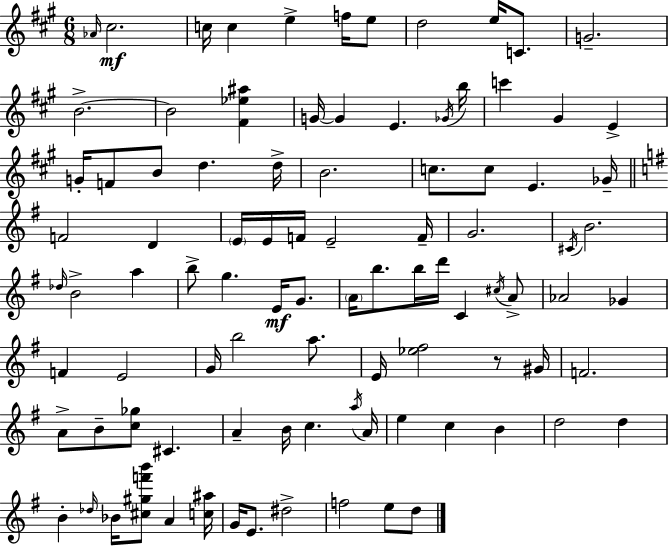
{
  \clef treble
  \numericTimeSignature
  \time 6/8
  \key a \major
  \grace { aes'16 }\mf cis''2. | c''16 c''4 e''4-> f''16 e''8 | d''2 e''16 c'8. | g'2.-- | \break b'2.->~ | b'2 <fis' ees'' ais''>4 | g'16~ g'4 e'4. \acciaccatura { ges'16 } b''16 | c'''4 gis'4 e'4-> | \break g'16-. f'8 b'8 d''4. d''16-> | b'2. | c''8. c''8 e'4. ges'16-- | \bar "||" \break \key e \minor f'2 d'4 | \parenthesize e'16 e'16 f'16 e'2-- f'16-- | g'2. | \acciaccatura { cis'16 } b'2. | \break \grace { des''16 } b'2-> a''4 | b''8-> g''4. e'16\mf g'8. | \parenthesize a'16 b''8. b''16 d'''16 c'4 \acciaccatura { cis''16 } a'8-> | aes'2 ges'4 | \break f'4 e'2 | g'16 b''2 a''8. | e'16 <ees'' fis''>2 r8 gis'16 | f'2. | \break a'8-> b'8-- <c'' ges''>8 cis'4. | a'4-- b'16 c''4. \acciaccatura { a''16 } a'16 | e''4 c''4 b'4 | d''2 d''4 | \break b'4-. \grace { des''16 } bes'16 <cis'' gis'' f''' b'''>8 a'4 <c'' ais''>16 | g'16 e'8. dis''2-> | f''2 e''8 d''8 | \bar "|."
}